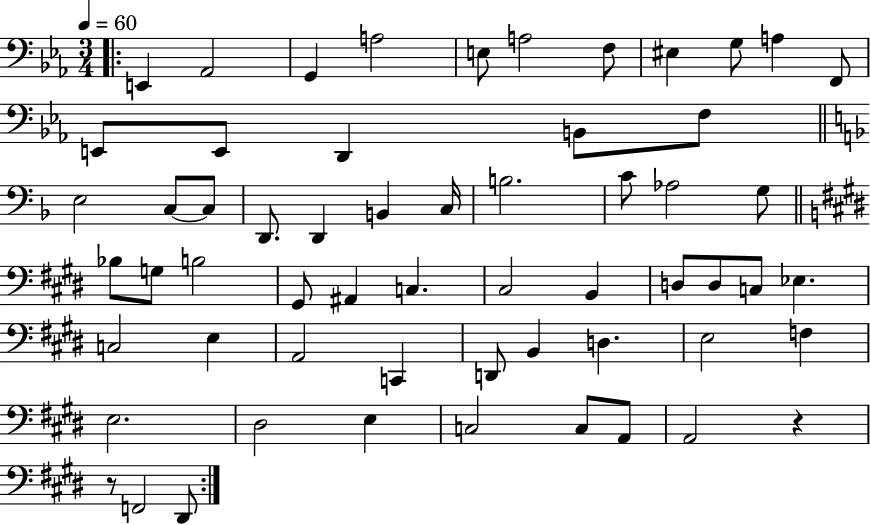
E2/q Ab2/h G2/q A3/h E3/e A3/h F3/e E#3/q G3/e A3/q F2/e E2/e E2/e D2/q B2/e F3/e E3/h C3/e C3/e D2/e. D2/q B2/q C3/s B3/h. C4/e Ab3/h G3/e Bb3/e G3/e B3/h G#2/e A#2/q C3/q. C#3/h B2/q D3/e D3/e C3/e Eb3/q. C3/h E3/q A2/h C2/q D2/e B2/q D3/q. E3/h F3/q E3/h. D#3/h E3/q C3/h C3/e A2/e A2/h R/q R/e F2/h D#2/e